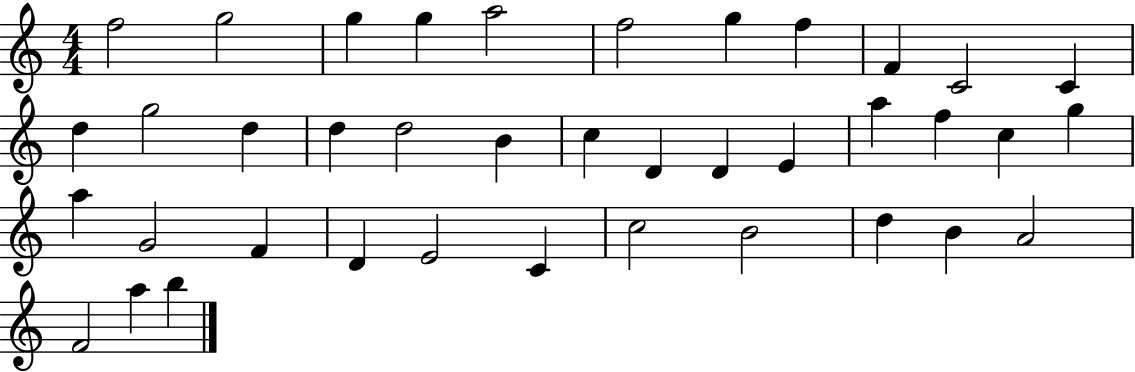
{
  \clef treble
  \numericTimeSignature
  \time 4/4
  \key c \major
  f''2 g''2 | g''4 g''4 a''2 | f''2 g''4 f''4 | f'4 c'2 c'4 | \break d''4 g''2 d''4 | d''4 d''2 b'4 | c''4 d'4 d'4 e'4 | a''4 f''4 c''4 g''4 | \break a''4 g'2 f'4 | d'4 e'2 c'4 | c''2 b'2 | d''4 b'4 a'2 | \break f'2 a''4 b''4 | \bar "|."
}